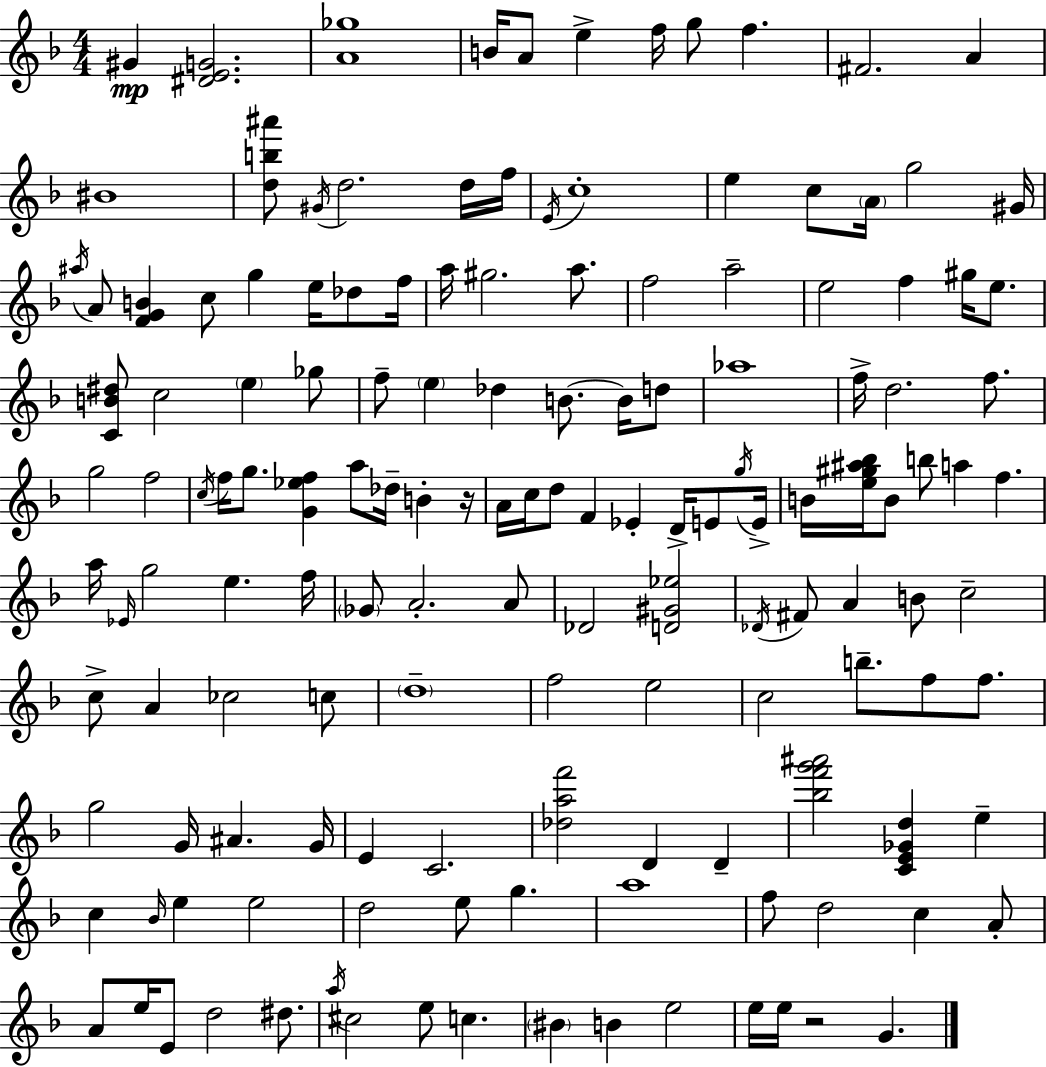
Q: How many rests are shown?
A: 2